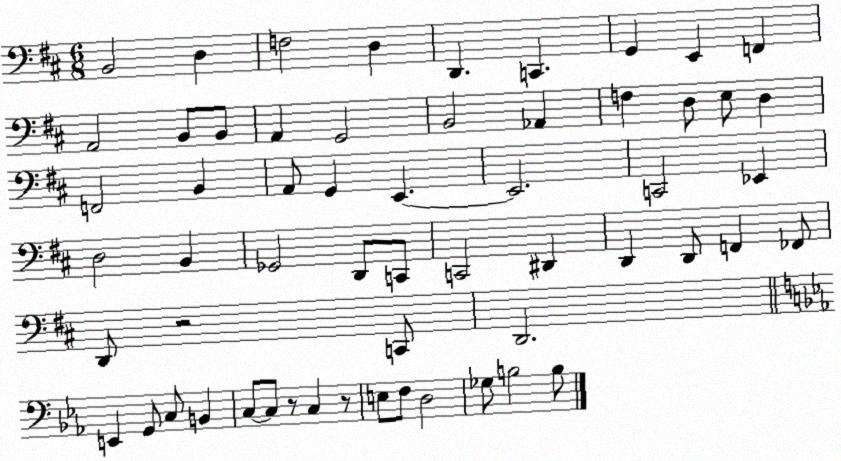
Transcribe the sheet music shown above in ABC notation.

X:1
T:
M:6/8
L:1/8
K:D clef=bass
B,,4 D,2 | =F,4 D,2 | D,,3 =C,,3 | G,,2 E,,2 =F,,2 |
A,,4 B,, B,, | A,,2 G,,4 | B,,4 _A,,2 | =F,2 D, E, D,2 |
=F,,4 B,,2 | A,, G,,2 E,,3- | E,,6 | =C,,4 _E,,2 |
D,4 B,,2 | _G,,4 D,, =C,, | =C,,4 ^D,,2 | D,,2 D,, =F,,2 _F,, |
D,, z4 =C,, | D,,6 ||
K:Eb clef=bass
=E,,2 G,, C, =B,,2 | C,- C, z C,2 z | =E, F, D,4 | _G, =B,4 =B, |]